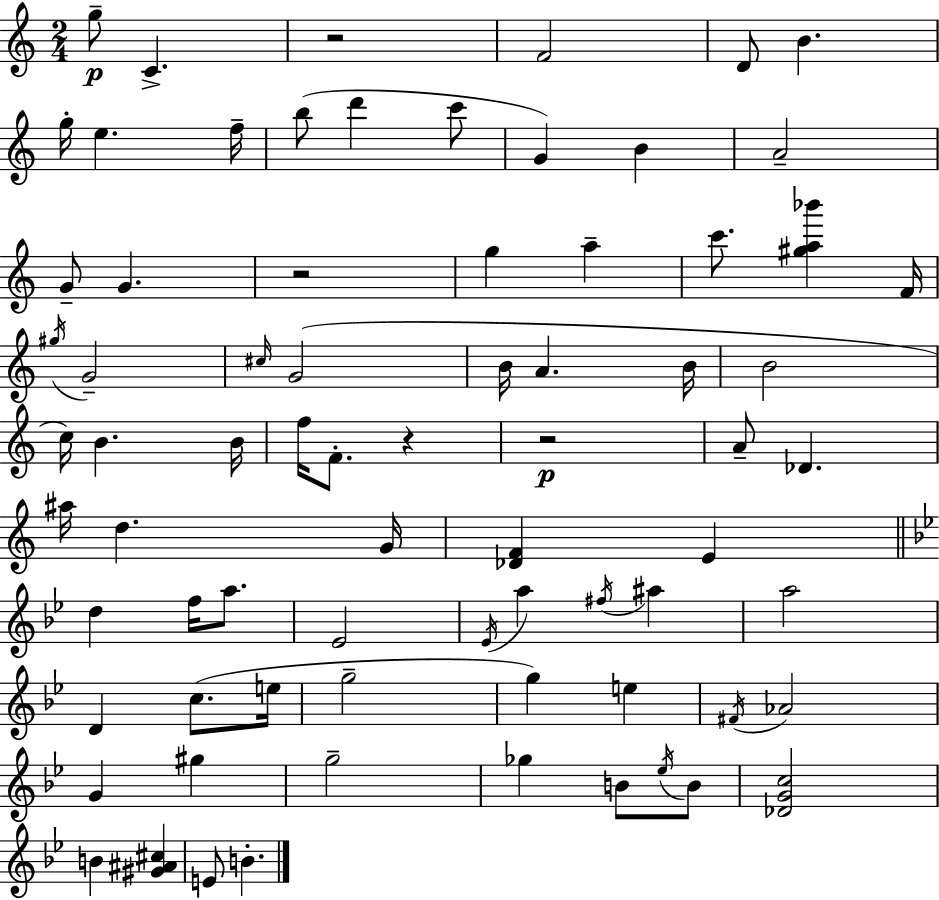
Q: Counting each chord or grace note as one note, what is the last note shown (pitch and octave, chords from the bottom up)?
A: B4